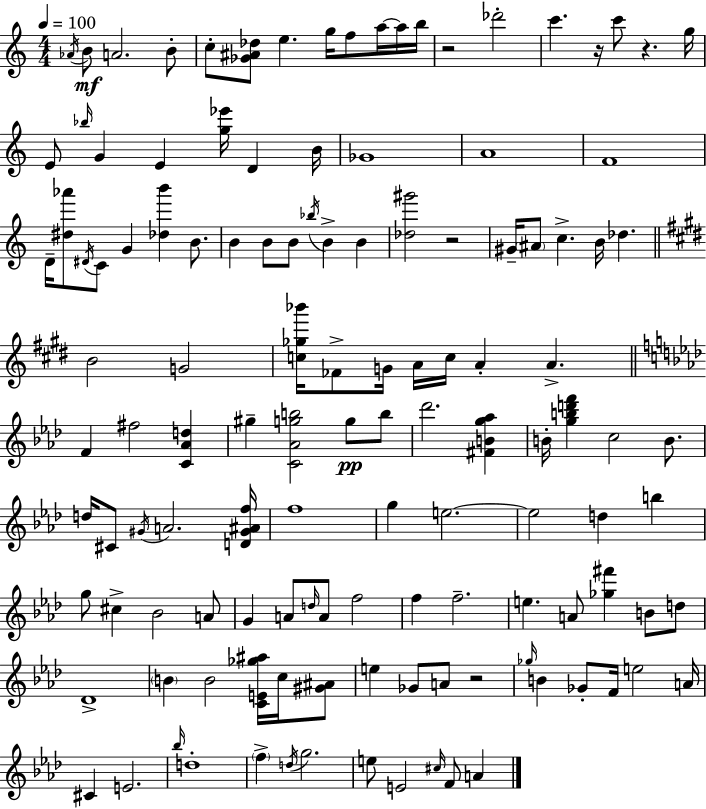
{Ab4/s} B4/e A4/h. B4/e C5/e [Gb4,A#4,Db5]/e E5/q. G5/s F5/e A5/s A5/s B5/s R/h Db6/h C6/q. R/s C6/e R/q. G5/s E4/e {Bb5/s} G4/q E4/q [G5,Eb6]/s D4/q B4/s Gb4/w A4/w F4/w D4/s [D#5,Ab6]/e {D#4/s} C4/e G4/q [Db5,B6]/q B4/e. B4/q B4/e B4/e {Bb5/s} B4/q B4/q [Db5,G#6]/h R/h G#4/s A#4/e C5/q. B4/s Db5/q. B4/h G4/h [C5,Gb5,Bb6]/s Fb4/e G4/s A4/s C5/s A4/q A4/q. F4/q F#5/h [C4,Ab4,D5]/q G#5/q [C4,Ab4,G5,B5]/h G5/e B5/e Db6/h. [F#4,B4,G5,Ab5]/q B4/s [G5,B5,D6,F6]/q C5/h B4/e. D5/s C#4/e {G#4/s} A4/h. [D4,G#4,A#4,F5]/s F5/w G5/q E5/h. E5/h D5/q B5/q G5/e C#5/q Bb4/h A4/e G4/q A4/e {D5/s} A4/e F5/h F5/q F5/h. E5/q. A4/e [Gb5,F#6]/q B4/e D5/e Db4/w B4/q B4/h [C4,E4,Gb5,A#5]/s C5/s [G#4,A#4]/e E5/q Gb4/e A4/e R/h {Gb5/s} B4/q Gb4/e F4/s E5/h A4/s C#4/q E4/h. {Bb5/s} D5/w F5/q {D5/s} G5/h. E5/e E4/h {C#5/s} F4/e A4/q